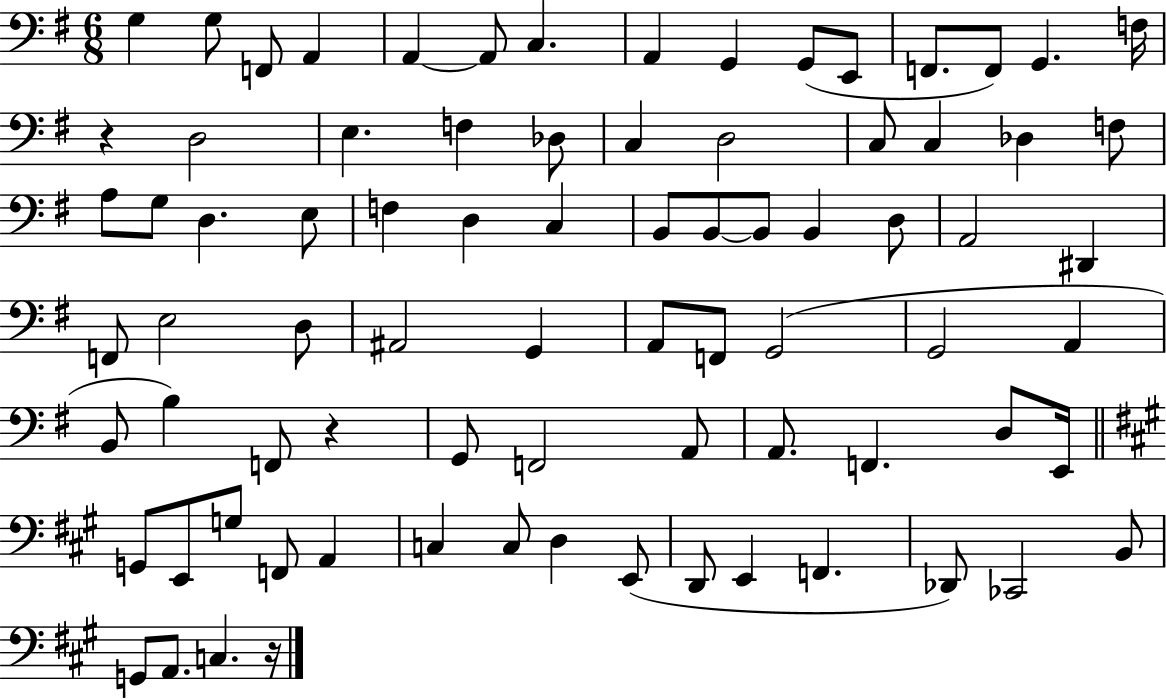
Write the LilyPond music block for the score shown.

{
  \clef bass
  \numericTimeSignature
  \time 6/8
  \key g \major
  g4 g8 f,8 a,4 | a,4~ a,8 c4. | a,4 g,4 g,8( e,8 | f,8. f,8) g,4. f16 | \break r4 d2 | e4. f4 des8 | c4 d2 | c8 c4 des4 f8 | \break a8 g8 d4. e8 | f4 d4 c4 | b,8 b,8~ b,8 b,4 d8 | a,2 dis,4 | \break f,8 e2 d8 | ais,2 g,4 | a,8 f,8 g,2( | g,2 a,4 | \break b,8 b4) f,8 r4 | g,8 f,2 a,8 | a,8. f,4. d8 e,16 | \bar "||" \break \key a \major g,8 e,8 g8 f,8 a,4 | c4 c8 d4 e,8( | d,8 e,4 f,4. | des,8) ces,2 b,8 | \break g,8 a,8. c4. r16 | \bar "|."
}